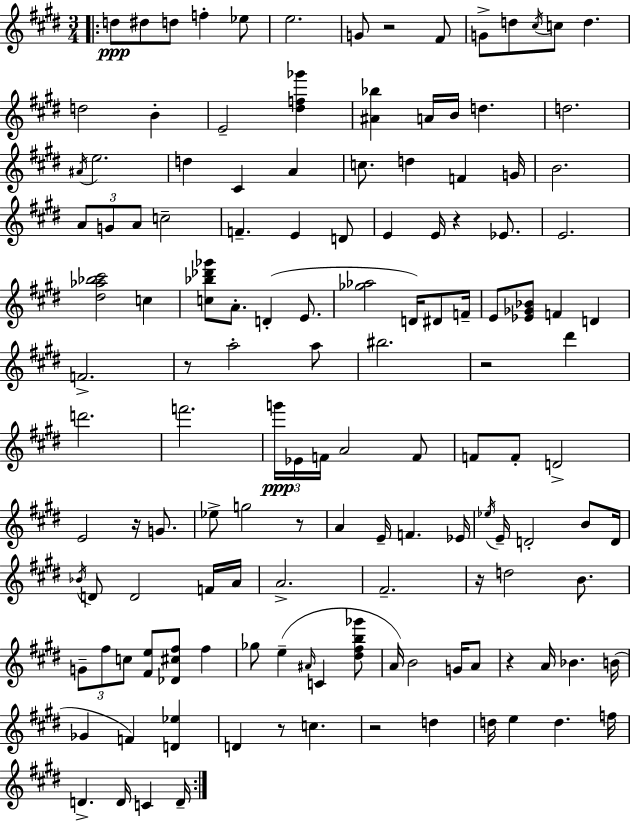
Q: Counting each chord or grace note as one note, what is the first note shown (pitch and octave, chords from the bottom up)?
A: D5